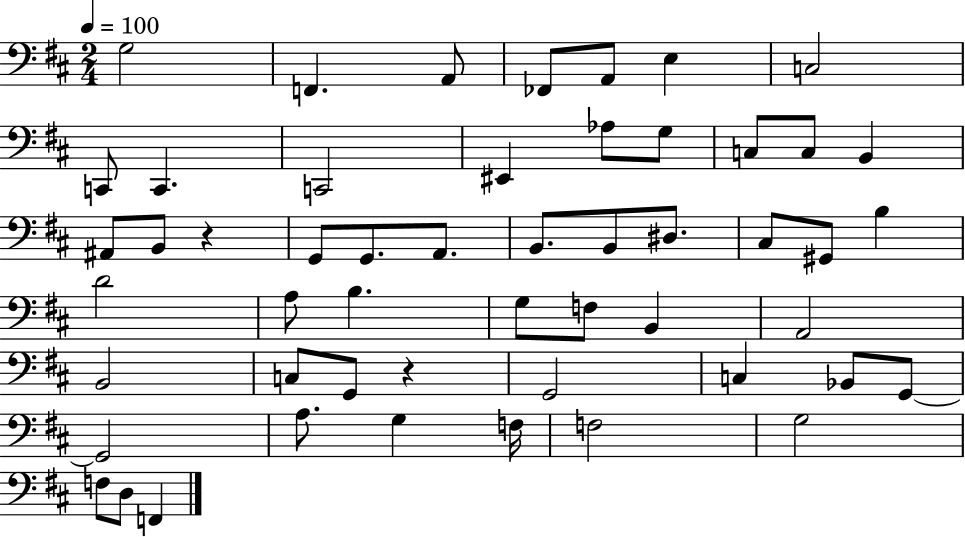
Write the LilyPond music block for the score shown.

{
  \clef bass
  \numericTimeSignature
  \time 2/4
  \key d \major
  \tempo 4 = 100
  g2 | f,4. a,8 | fes,8 a,8 e4 | c2 | \break c,8 c,4. | c,2 | eis,4 aes8 g8 | c8 c8 b,4 | \break ais,8 b,8 r4 | g,8 g,8. a,8. | b,8. b,8 dis8. | cis8 gis,8 b4 | \break d'2 | a8 b4. | g8 f8 b,4 | a,2 | \break b,2 | c8 g,8 r4 | g,2 | c4 bes,8 g,8~ | \break g,2 | a8. g4 f16 | f2 | g2 | \break f8 d8 f,4 | \bar "|."
}